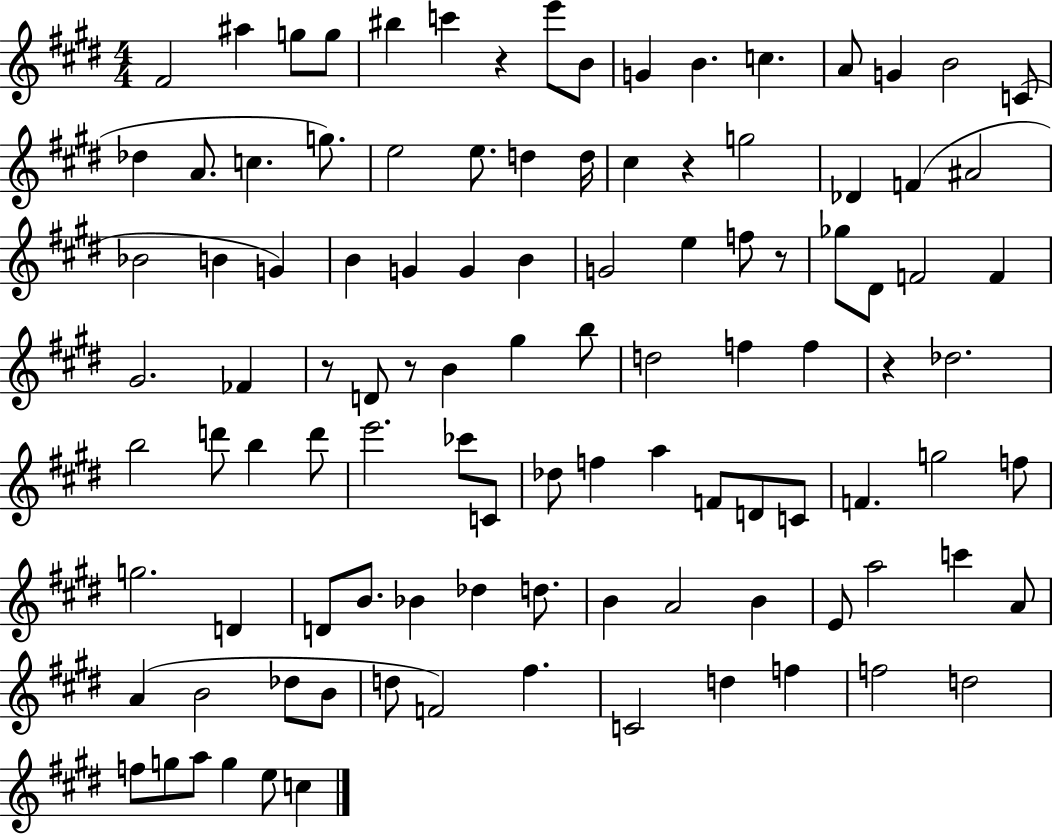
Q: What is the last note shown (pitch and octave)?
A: C5